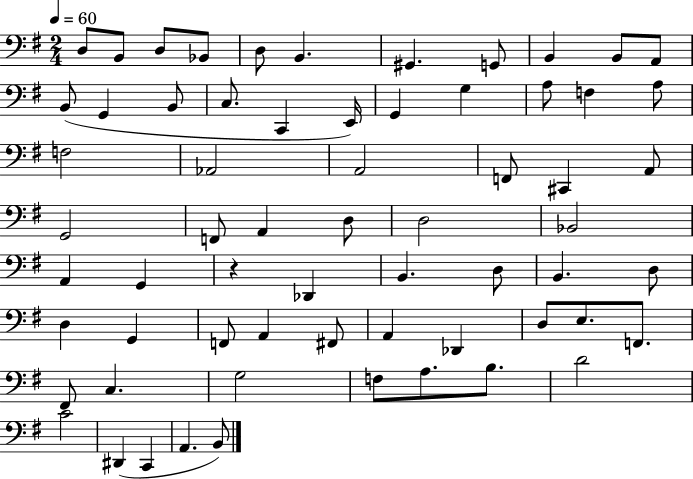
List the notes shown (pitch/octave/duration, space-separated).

D3/e B2/e D3/e Bb2/e D3/e B2/q. G#2/q. G2/e B2/q B2/e A2/e B2/e G2/q B2/e C3/e. C2/q E2/s G2/q G3/q A3/e F3/q A3/e F3/h Ab2/h A2/h F2/e C#2/q A2/e G2/h F2/e A2/q D3/e D3/h Bb2/h A2/q G2/q R/q Db2/q B2/q. D3/e B2/q. D3/e D3/q G2/q F2/e A2/q F#2/e A2/q Db2/q D3/e E3/e. F2/e. F#2/e C3/q. G3/h F3/e A3/e. B3/e. D4/h C4/h D#2/q C2/q A2/q. B2/e